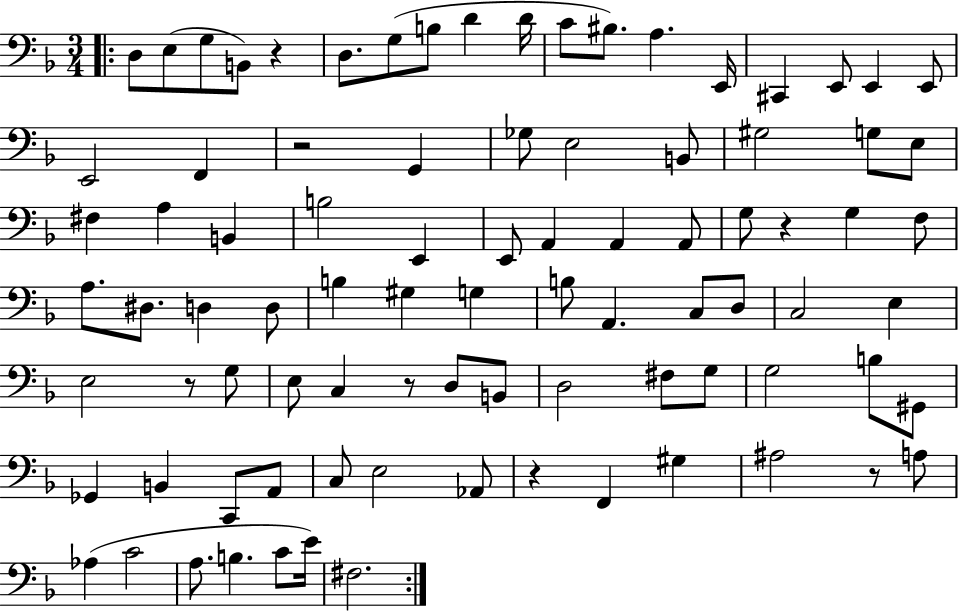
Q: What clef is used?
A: bass